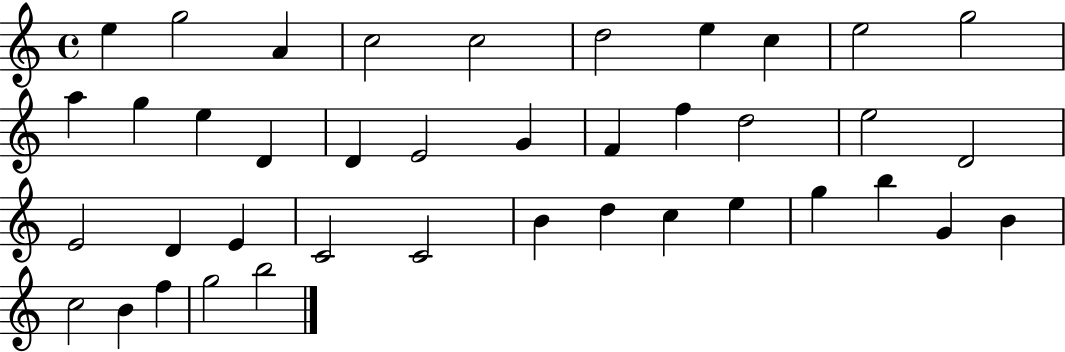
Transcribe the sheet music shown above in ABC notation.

X:1
T:
M:C
L:1/8
K:C
e2 g4 A2 | c4 c4 | d4 e2 c2 | e4 g4 |
a2 g2 e2 D2 | D2 E4 G2 | F2 f2 d4 | e4 D4 |
E4 D2 E2 | C4 C4 | B2 d2 c2 e2 | g2 b2 G2 B2 |
c4 B2 f2 | g4 b4 |]